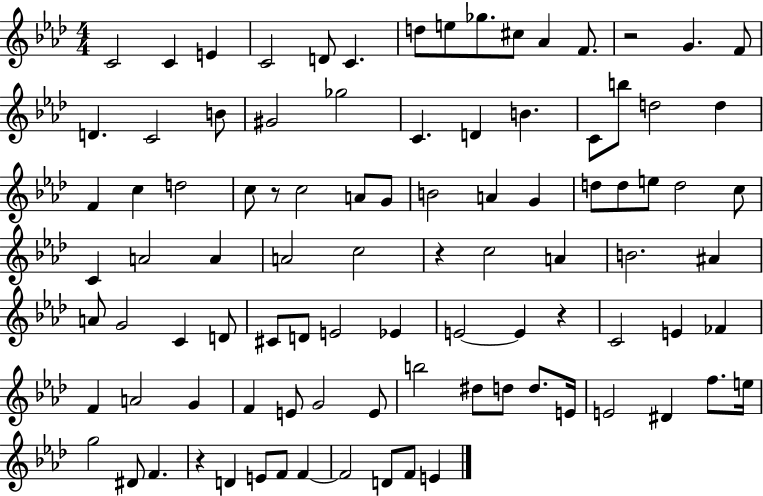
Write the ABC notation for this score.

X:1
T:
M:4/4
L:1/8
K:Ab
C4 C2 =E2 | C4 =D C3 | =d =e _g3/2 ^c A2 F3/2 | z4 G3 F |
=D3 C4 =B | ^G4 _g4 | C3 =D2 =B3 | C =b =d4 =d2 |
F2 c2 =d4 | c z c4 =A G | =B4 =A2 G2 | =d =d =e =d4 c |
C2 =A4 =A2 | =A4 c4 | z2 c4 =A2 | =B6 ^A2 |
=A G4 C2 =D | ^C =D =E4 _E2 | =E4- =E2 z2 | C4 =E2 _F2 |
F2 =A4 G2 | F2 =E G4 =E | =b4 ^d =d =d3/2 =E/2 | =E4 ^D2 f3/2 =e/2 |
g4 ^D F3 | z2 =D2 =E F F2- | F4 =D F =E2 |]